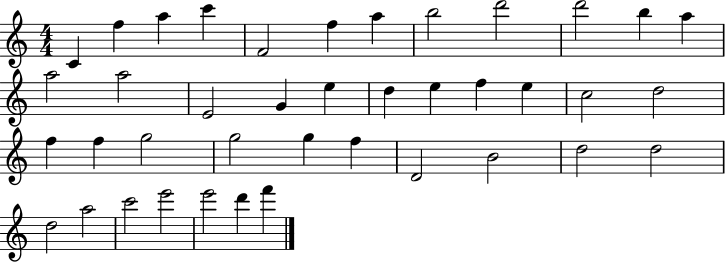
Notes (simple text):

C4/q F5/q A5/q C6/q F4/h F5/q A5/q B5/h D6/h D6/h B5/q A5/q A5/h A5/h E4/h G4/q E5/q D5/q E5/q F5/q E5/q C5/h D5/h F5/q F5/q G5/h G5/h G5/q F5/q D4/h B4/h D5/h D5/h D5/h A5/h C6/h E6/h E6/h D6/q F6/q